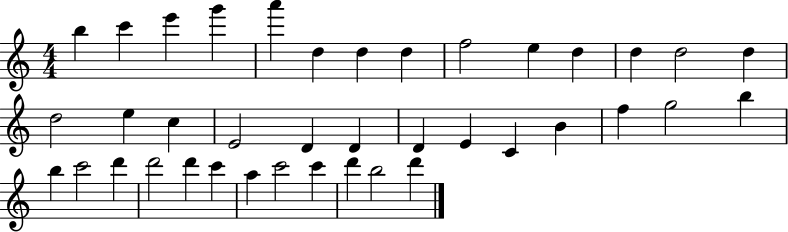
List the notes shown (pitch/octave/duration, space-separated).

B5/q C6/q E6/q G6/q A6/q D5/q D5/q D5/q F5/h E5/q D5/q D5/q D5/h D5/q D5/h E5/q C5/q E4/h D4/q D4/q D4/q E4/q C4/q B4/q F5/q G5/h B5/q B5/q C6/h D6/q D6/h D6/q C6/q A5/q C6/h C6/q D6/q B5/h D6/q